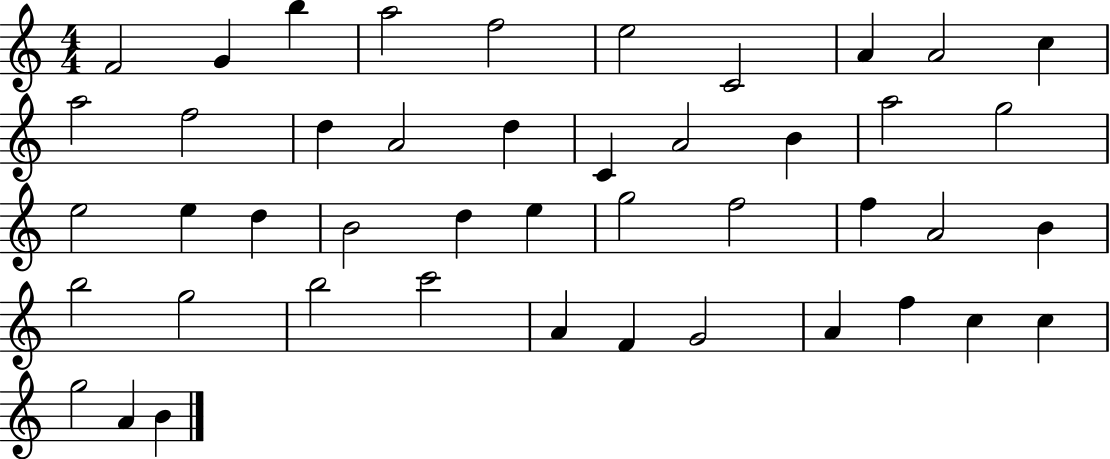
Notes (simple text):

F4/h G4/q B5/q A5/h F5/h E5/h C4/h A4/q A4/h C5/q A5/h F5/h D5/q A4/h D5/q C4/q A4/h B4/q A5/h G5/h E5/h E5/q D5/q B4/h D5/q E5/q G5/h F5/h F5/q A4/h B4/q B5/h G5/h B5/h C6/h A4/q F4/q G4/h A4/q F5/q C5/q C5/q G5/h A4/q B4/q